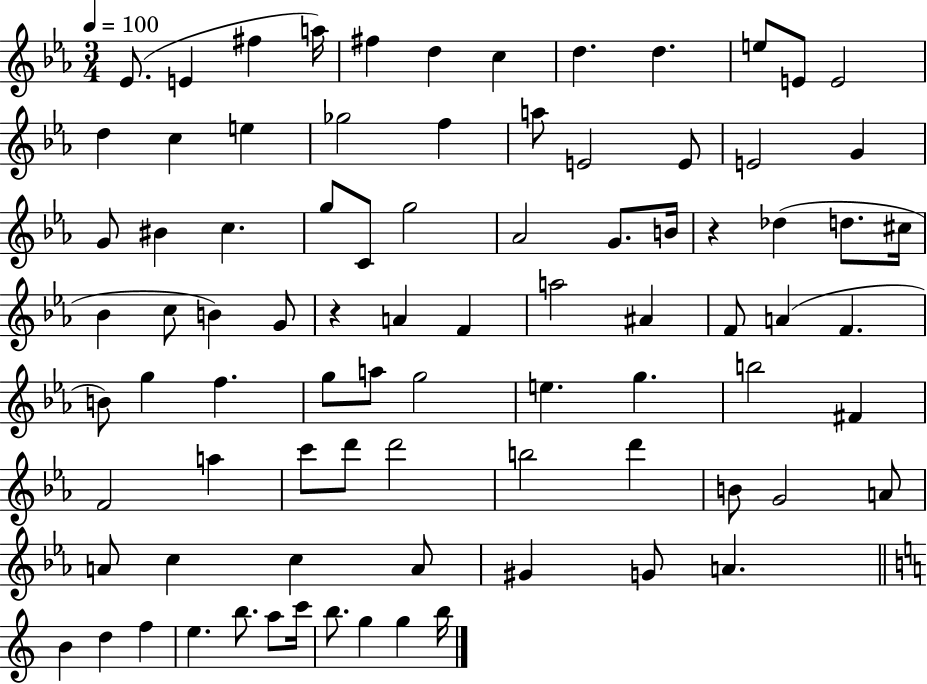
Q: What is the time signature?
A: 3/4